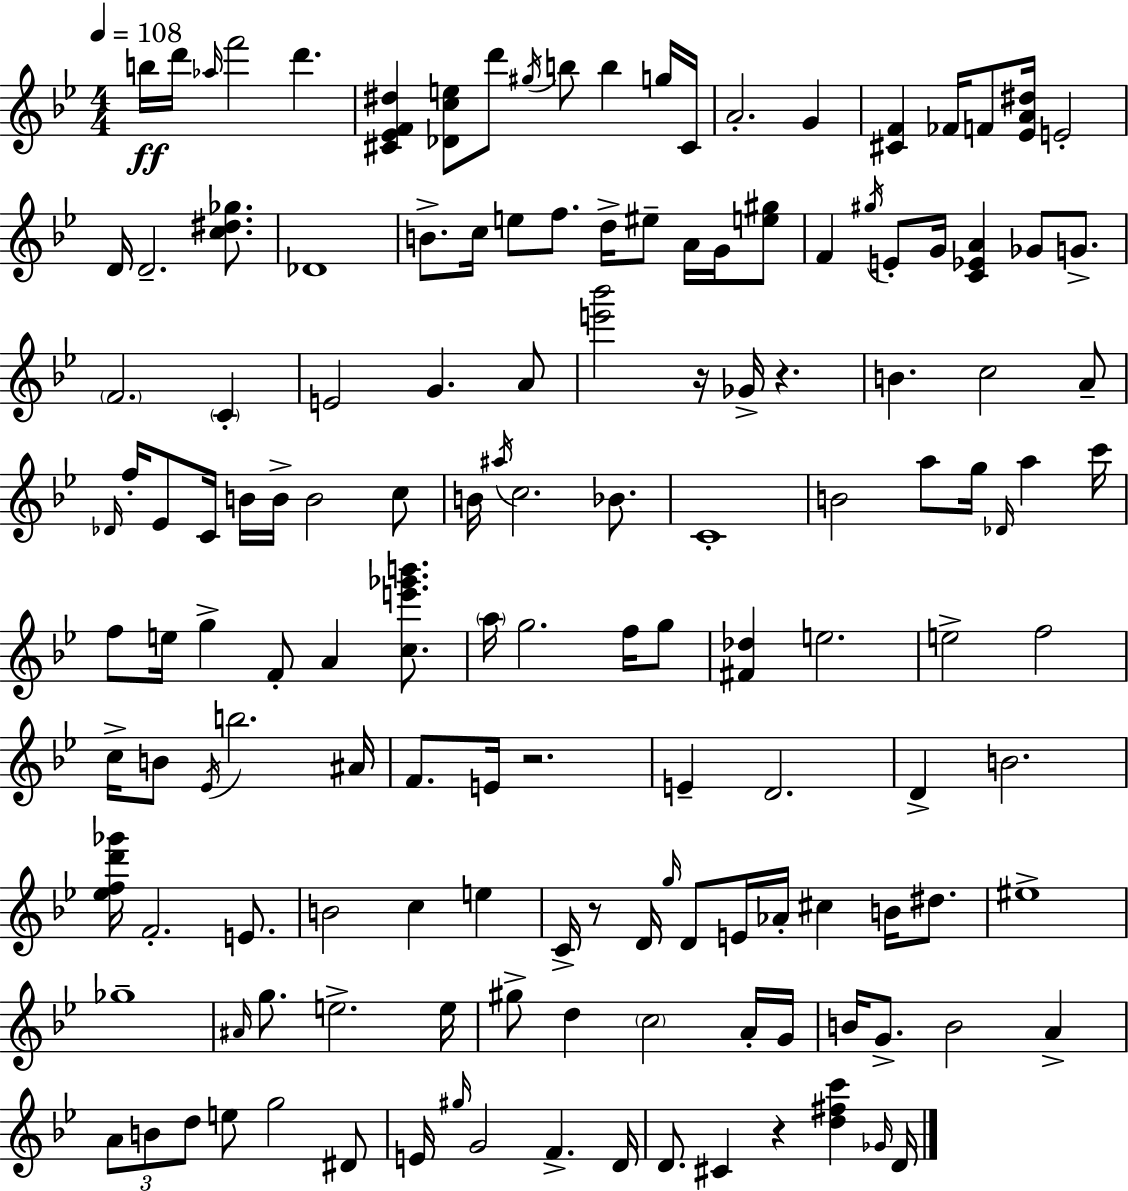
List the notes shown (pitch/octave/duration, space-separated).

B5/s D6/s {Ab5/s} F6/h D6/q. [C#4,Eb4,F4,D#5]/q [Db4,C5,E5]/e D6/e {G#5/s} B5/e B5/q G5/s C#4/s A4/h. G4/q [C#4,F4]/q Fb4/s F4/e [Eb4,A4,D#5]/s E4/h D4/s D4/h. [C5,D#5,Gb5]/e. Db4/w B4/e. C5/s E5/e F5/e. D5/s E#5/e A4/s G4/s [E5,G#5]/e F4/q {G#5/s} E4/e G4/s [C4,Eb4,A4]/q Gb4/e G4/e. F4/h. C4/q E4/h G4/q. A4/e [E6,Bb6]/h R/s Gb4/s R/q. B4/q. C5/h A4/e {Db4/s} F5/s Eb4/e C4/s B4/s B4/s B4/h C5/e B4/s {A#5/s} C5/h. Bb4/e. C4/w B4/h A5/e G5/s {Db4/s} A5/q C6/s F5/e E5/s G5/q F4/e A4/q [C5,E6,Gb6,B6]/e. A5/s G5/h. F5/s G5/e [F#4,Db5]/q E5/h. E5/h F5/h C5/s B4/e {Eb4/s} B5/h. A#4/s F4/e. E4/s R/h. E4/q D4/h. D4/q B4/h. [Eb5,F5,D6,Gb6]/s F4/h. E4/e. B4/h C5/q E5/q C4/s R/e D4/s {G5/s} D4/e E4/s Ab4/s C#5/q B4/s D#5/e. E#5/w Gb5/w {A#4/s} G5/e. E5/h. E5/s G#5/e D5/q C5/h A4/s G4/s B4/s G4/e. B4/h A4/q 3(A4/e B4/e D5/e) E5/e G5/h D#4/e E4/s {G#5/s} G4/h F4/q. D4/s D4/e. C#4/q R/q [D5,F#5,C6]/q {Gb4/s} D4/s